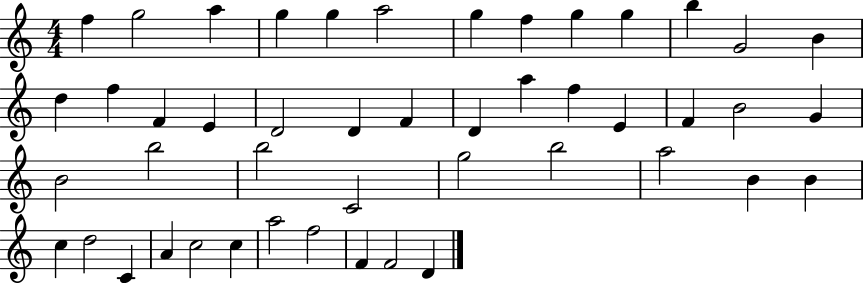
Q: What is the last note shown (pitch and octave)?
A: D4